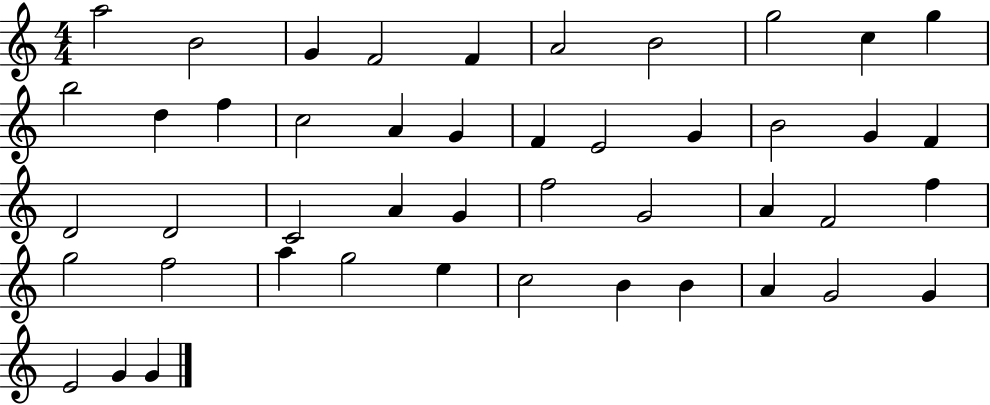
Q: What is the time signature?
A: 4/4